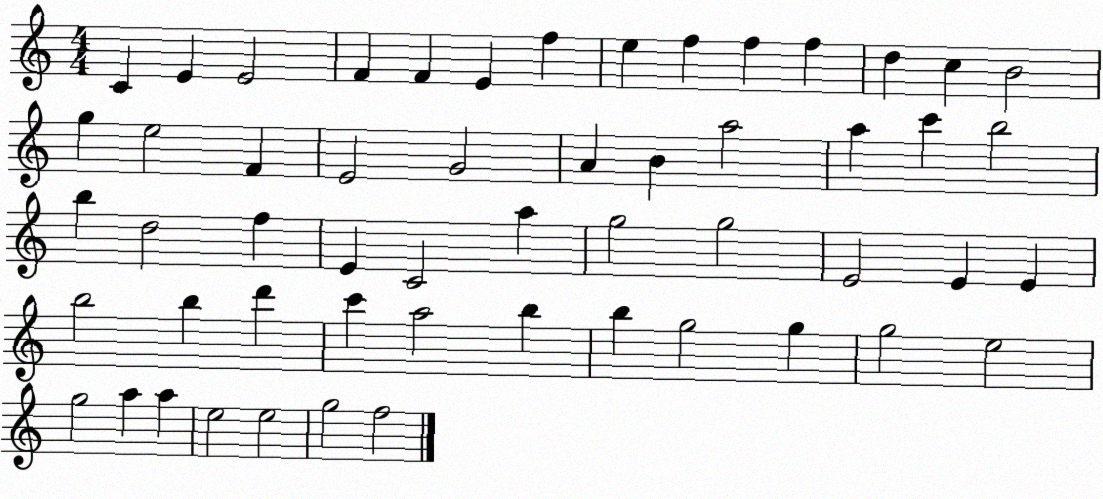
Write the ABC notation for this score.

X:1
T:
M:4/4
L:1/8
K:C
C2 E2 E4 | F2 F2 E2 f2 | e2 f2 f2 f2 | d2 c2 B4 |
g2 e4 F2 | E4 G4 | A2 B2 a4 | a2 c'2 b4 |
b2 d4 f2 | E2 C4 a2 | g4 g4 | E4 E2 E2 |
b4 b2 d'2 | c'2 a4 b2 | b2 g4 g2 | g4 e4 |
g4 a2 a2 | e4 e4 | g4 f4 |]